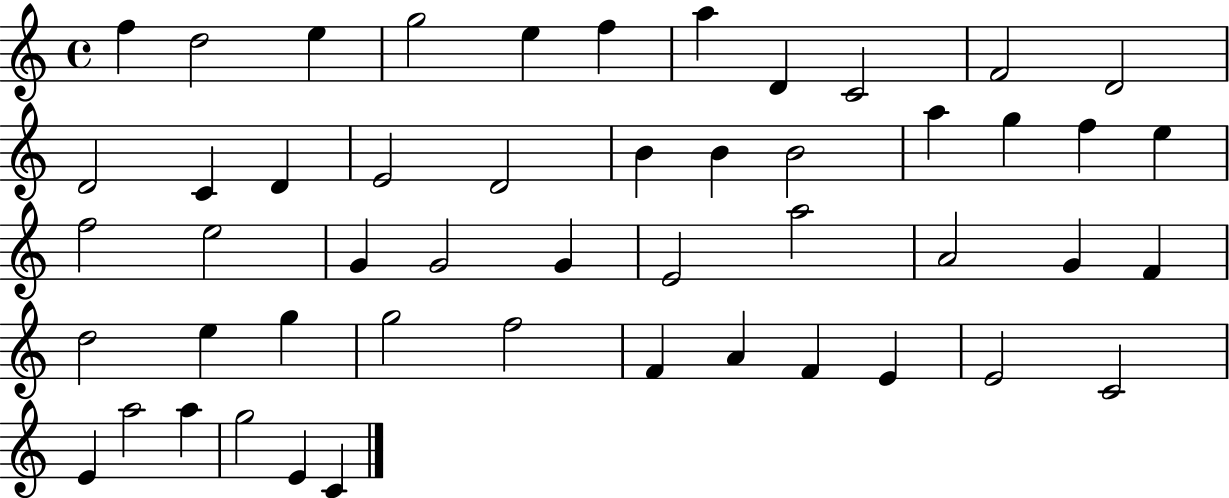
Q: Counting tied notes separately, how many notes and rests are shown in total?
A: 50